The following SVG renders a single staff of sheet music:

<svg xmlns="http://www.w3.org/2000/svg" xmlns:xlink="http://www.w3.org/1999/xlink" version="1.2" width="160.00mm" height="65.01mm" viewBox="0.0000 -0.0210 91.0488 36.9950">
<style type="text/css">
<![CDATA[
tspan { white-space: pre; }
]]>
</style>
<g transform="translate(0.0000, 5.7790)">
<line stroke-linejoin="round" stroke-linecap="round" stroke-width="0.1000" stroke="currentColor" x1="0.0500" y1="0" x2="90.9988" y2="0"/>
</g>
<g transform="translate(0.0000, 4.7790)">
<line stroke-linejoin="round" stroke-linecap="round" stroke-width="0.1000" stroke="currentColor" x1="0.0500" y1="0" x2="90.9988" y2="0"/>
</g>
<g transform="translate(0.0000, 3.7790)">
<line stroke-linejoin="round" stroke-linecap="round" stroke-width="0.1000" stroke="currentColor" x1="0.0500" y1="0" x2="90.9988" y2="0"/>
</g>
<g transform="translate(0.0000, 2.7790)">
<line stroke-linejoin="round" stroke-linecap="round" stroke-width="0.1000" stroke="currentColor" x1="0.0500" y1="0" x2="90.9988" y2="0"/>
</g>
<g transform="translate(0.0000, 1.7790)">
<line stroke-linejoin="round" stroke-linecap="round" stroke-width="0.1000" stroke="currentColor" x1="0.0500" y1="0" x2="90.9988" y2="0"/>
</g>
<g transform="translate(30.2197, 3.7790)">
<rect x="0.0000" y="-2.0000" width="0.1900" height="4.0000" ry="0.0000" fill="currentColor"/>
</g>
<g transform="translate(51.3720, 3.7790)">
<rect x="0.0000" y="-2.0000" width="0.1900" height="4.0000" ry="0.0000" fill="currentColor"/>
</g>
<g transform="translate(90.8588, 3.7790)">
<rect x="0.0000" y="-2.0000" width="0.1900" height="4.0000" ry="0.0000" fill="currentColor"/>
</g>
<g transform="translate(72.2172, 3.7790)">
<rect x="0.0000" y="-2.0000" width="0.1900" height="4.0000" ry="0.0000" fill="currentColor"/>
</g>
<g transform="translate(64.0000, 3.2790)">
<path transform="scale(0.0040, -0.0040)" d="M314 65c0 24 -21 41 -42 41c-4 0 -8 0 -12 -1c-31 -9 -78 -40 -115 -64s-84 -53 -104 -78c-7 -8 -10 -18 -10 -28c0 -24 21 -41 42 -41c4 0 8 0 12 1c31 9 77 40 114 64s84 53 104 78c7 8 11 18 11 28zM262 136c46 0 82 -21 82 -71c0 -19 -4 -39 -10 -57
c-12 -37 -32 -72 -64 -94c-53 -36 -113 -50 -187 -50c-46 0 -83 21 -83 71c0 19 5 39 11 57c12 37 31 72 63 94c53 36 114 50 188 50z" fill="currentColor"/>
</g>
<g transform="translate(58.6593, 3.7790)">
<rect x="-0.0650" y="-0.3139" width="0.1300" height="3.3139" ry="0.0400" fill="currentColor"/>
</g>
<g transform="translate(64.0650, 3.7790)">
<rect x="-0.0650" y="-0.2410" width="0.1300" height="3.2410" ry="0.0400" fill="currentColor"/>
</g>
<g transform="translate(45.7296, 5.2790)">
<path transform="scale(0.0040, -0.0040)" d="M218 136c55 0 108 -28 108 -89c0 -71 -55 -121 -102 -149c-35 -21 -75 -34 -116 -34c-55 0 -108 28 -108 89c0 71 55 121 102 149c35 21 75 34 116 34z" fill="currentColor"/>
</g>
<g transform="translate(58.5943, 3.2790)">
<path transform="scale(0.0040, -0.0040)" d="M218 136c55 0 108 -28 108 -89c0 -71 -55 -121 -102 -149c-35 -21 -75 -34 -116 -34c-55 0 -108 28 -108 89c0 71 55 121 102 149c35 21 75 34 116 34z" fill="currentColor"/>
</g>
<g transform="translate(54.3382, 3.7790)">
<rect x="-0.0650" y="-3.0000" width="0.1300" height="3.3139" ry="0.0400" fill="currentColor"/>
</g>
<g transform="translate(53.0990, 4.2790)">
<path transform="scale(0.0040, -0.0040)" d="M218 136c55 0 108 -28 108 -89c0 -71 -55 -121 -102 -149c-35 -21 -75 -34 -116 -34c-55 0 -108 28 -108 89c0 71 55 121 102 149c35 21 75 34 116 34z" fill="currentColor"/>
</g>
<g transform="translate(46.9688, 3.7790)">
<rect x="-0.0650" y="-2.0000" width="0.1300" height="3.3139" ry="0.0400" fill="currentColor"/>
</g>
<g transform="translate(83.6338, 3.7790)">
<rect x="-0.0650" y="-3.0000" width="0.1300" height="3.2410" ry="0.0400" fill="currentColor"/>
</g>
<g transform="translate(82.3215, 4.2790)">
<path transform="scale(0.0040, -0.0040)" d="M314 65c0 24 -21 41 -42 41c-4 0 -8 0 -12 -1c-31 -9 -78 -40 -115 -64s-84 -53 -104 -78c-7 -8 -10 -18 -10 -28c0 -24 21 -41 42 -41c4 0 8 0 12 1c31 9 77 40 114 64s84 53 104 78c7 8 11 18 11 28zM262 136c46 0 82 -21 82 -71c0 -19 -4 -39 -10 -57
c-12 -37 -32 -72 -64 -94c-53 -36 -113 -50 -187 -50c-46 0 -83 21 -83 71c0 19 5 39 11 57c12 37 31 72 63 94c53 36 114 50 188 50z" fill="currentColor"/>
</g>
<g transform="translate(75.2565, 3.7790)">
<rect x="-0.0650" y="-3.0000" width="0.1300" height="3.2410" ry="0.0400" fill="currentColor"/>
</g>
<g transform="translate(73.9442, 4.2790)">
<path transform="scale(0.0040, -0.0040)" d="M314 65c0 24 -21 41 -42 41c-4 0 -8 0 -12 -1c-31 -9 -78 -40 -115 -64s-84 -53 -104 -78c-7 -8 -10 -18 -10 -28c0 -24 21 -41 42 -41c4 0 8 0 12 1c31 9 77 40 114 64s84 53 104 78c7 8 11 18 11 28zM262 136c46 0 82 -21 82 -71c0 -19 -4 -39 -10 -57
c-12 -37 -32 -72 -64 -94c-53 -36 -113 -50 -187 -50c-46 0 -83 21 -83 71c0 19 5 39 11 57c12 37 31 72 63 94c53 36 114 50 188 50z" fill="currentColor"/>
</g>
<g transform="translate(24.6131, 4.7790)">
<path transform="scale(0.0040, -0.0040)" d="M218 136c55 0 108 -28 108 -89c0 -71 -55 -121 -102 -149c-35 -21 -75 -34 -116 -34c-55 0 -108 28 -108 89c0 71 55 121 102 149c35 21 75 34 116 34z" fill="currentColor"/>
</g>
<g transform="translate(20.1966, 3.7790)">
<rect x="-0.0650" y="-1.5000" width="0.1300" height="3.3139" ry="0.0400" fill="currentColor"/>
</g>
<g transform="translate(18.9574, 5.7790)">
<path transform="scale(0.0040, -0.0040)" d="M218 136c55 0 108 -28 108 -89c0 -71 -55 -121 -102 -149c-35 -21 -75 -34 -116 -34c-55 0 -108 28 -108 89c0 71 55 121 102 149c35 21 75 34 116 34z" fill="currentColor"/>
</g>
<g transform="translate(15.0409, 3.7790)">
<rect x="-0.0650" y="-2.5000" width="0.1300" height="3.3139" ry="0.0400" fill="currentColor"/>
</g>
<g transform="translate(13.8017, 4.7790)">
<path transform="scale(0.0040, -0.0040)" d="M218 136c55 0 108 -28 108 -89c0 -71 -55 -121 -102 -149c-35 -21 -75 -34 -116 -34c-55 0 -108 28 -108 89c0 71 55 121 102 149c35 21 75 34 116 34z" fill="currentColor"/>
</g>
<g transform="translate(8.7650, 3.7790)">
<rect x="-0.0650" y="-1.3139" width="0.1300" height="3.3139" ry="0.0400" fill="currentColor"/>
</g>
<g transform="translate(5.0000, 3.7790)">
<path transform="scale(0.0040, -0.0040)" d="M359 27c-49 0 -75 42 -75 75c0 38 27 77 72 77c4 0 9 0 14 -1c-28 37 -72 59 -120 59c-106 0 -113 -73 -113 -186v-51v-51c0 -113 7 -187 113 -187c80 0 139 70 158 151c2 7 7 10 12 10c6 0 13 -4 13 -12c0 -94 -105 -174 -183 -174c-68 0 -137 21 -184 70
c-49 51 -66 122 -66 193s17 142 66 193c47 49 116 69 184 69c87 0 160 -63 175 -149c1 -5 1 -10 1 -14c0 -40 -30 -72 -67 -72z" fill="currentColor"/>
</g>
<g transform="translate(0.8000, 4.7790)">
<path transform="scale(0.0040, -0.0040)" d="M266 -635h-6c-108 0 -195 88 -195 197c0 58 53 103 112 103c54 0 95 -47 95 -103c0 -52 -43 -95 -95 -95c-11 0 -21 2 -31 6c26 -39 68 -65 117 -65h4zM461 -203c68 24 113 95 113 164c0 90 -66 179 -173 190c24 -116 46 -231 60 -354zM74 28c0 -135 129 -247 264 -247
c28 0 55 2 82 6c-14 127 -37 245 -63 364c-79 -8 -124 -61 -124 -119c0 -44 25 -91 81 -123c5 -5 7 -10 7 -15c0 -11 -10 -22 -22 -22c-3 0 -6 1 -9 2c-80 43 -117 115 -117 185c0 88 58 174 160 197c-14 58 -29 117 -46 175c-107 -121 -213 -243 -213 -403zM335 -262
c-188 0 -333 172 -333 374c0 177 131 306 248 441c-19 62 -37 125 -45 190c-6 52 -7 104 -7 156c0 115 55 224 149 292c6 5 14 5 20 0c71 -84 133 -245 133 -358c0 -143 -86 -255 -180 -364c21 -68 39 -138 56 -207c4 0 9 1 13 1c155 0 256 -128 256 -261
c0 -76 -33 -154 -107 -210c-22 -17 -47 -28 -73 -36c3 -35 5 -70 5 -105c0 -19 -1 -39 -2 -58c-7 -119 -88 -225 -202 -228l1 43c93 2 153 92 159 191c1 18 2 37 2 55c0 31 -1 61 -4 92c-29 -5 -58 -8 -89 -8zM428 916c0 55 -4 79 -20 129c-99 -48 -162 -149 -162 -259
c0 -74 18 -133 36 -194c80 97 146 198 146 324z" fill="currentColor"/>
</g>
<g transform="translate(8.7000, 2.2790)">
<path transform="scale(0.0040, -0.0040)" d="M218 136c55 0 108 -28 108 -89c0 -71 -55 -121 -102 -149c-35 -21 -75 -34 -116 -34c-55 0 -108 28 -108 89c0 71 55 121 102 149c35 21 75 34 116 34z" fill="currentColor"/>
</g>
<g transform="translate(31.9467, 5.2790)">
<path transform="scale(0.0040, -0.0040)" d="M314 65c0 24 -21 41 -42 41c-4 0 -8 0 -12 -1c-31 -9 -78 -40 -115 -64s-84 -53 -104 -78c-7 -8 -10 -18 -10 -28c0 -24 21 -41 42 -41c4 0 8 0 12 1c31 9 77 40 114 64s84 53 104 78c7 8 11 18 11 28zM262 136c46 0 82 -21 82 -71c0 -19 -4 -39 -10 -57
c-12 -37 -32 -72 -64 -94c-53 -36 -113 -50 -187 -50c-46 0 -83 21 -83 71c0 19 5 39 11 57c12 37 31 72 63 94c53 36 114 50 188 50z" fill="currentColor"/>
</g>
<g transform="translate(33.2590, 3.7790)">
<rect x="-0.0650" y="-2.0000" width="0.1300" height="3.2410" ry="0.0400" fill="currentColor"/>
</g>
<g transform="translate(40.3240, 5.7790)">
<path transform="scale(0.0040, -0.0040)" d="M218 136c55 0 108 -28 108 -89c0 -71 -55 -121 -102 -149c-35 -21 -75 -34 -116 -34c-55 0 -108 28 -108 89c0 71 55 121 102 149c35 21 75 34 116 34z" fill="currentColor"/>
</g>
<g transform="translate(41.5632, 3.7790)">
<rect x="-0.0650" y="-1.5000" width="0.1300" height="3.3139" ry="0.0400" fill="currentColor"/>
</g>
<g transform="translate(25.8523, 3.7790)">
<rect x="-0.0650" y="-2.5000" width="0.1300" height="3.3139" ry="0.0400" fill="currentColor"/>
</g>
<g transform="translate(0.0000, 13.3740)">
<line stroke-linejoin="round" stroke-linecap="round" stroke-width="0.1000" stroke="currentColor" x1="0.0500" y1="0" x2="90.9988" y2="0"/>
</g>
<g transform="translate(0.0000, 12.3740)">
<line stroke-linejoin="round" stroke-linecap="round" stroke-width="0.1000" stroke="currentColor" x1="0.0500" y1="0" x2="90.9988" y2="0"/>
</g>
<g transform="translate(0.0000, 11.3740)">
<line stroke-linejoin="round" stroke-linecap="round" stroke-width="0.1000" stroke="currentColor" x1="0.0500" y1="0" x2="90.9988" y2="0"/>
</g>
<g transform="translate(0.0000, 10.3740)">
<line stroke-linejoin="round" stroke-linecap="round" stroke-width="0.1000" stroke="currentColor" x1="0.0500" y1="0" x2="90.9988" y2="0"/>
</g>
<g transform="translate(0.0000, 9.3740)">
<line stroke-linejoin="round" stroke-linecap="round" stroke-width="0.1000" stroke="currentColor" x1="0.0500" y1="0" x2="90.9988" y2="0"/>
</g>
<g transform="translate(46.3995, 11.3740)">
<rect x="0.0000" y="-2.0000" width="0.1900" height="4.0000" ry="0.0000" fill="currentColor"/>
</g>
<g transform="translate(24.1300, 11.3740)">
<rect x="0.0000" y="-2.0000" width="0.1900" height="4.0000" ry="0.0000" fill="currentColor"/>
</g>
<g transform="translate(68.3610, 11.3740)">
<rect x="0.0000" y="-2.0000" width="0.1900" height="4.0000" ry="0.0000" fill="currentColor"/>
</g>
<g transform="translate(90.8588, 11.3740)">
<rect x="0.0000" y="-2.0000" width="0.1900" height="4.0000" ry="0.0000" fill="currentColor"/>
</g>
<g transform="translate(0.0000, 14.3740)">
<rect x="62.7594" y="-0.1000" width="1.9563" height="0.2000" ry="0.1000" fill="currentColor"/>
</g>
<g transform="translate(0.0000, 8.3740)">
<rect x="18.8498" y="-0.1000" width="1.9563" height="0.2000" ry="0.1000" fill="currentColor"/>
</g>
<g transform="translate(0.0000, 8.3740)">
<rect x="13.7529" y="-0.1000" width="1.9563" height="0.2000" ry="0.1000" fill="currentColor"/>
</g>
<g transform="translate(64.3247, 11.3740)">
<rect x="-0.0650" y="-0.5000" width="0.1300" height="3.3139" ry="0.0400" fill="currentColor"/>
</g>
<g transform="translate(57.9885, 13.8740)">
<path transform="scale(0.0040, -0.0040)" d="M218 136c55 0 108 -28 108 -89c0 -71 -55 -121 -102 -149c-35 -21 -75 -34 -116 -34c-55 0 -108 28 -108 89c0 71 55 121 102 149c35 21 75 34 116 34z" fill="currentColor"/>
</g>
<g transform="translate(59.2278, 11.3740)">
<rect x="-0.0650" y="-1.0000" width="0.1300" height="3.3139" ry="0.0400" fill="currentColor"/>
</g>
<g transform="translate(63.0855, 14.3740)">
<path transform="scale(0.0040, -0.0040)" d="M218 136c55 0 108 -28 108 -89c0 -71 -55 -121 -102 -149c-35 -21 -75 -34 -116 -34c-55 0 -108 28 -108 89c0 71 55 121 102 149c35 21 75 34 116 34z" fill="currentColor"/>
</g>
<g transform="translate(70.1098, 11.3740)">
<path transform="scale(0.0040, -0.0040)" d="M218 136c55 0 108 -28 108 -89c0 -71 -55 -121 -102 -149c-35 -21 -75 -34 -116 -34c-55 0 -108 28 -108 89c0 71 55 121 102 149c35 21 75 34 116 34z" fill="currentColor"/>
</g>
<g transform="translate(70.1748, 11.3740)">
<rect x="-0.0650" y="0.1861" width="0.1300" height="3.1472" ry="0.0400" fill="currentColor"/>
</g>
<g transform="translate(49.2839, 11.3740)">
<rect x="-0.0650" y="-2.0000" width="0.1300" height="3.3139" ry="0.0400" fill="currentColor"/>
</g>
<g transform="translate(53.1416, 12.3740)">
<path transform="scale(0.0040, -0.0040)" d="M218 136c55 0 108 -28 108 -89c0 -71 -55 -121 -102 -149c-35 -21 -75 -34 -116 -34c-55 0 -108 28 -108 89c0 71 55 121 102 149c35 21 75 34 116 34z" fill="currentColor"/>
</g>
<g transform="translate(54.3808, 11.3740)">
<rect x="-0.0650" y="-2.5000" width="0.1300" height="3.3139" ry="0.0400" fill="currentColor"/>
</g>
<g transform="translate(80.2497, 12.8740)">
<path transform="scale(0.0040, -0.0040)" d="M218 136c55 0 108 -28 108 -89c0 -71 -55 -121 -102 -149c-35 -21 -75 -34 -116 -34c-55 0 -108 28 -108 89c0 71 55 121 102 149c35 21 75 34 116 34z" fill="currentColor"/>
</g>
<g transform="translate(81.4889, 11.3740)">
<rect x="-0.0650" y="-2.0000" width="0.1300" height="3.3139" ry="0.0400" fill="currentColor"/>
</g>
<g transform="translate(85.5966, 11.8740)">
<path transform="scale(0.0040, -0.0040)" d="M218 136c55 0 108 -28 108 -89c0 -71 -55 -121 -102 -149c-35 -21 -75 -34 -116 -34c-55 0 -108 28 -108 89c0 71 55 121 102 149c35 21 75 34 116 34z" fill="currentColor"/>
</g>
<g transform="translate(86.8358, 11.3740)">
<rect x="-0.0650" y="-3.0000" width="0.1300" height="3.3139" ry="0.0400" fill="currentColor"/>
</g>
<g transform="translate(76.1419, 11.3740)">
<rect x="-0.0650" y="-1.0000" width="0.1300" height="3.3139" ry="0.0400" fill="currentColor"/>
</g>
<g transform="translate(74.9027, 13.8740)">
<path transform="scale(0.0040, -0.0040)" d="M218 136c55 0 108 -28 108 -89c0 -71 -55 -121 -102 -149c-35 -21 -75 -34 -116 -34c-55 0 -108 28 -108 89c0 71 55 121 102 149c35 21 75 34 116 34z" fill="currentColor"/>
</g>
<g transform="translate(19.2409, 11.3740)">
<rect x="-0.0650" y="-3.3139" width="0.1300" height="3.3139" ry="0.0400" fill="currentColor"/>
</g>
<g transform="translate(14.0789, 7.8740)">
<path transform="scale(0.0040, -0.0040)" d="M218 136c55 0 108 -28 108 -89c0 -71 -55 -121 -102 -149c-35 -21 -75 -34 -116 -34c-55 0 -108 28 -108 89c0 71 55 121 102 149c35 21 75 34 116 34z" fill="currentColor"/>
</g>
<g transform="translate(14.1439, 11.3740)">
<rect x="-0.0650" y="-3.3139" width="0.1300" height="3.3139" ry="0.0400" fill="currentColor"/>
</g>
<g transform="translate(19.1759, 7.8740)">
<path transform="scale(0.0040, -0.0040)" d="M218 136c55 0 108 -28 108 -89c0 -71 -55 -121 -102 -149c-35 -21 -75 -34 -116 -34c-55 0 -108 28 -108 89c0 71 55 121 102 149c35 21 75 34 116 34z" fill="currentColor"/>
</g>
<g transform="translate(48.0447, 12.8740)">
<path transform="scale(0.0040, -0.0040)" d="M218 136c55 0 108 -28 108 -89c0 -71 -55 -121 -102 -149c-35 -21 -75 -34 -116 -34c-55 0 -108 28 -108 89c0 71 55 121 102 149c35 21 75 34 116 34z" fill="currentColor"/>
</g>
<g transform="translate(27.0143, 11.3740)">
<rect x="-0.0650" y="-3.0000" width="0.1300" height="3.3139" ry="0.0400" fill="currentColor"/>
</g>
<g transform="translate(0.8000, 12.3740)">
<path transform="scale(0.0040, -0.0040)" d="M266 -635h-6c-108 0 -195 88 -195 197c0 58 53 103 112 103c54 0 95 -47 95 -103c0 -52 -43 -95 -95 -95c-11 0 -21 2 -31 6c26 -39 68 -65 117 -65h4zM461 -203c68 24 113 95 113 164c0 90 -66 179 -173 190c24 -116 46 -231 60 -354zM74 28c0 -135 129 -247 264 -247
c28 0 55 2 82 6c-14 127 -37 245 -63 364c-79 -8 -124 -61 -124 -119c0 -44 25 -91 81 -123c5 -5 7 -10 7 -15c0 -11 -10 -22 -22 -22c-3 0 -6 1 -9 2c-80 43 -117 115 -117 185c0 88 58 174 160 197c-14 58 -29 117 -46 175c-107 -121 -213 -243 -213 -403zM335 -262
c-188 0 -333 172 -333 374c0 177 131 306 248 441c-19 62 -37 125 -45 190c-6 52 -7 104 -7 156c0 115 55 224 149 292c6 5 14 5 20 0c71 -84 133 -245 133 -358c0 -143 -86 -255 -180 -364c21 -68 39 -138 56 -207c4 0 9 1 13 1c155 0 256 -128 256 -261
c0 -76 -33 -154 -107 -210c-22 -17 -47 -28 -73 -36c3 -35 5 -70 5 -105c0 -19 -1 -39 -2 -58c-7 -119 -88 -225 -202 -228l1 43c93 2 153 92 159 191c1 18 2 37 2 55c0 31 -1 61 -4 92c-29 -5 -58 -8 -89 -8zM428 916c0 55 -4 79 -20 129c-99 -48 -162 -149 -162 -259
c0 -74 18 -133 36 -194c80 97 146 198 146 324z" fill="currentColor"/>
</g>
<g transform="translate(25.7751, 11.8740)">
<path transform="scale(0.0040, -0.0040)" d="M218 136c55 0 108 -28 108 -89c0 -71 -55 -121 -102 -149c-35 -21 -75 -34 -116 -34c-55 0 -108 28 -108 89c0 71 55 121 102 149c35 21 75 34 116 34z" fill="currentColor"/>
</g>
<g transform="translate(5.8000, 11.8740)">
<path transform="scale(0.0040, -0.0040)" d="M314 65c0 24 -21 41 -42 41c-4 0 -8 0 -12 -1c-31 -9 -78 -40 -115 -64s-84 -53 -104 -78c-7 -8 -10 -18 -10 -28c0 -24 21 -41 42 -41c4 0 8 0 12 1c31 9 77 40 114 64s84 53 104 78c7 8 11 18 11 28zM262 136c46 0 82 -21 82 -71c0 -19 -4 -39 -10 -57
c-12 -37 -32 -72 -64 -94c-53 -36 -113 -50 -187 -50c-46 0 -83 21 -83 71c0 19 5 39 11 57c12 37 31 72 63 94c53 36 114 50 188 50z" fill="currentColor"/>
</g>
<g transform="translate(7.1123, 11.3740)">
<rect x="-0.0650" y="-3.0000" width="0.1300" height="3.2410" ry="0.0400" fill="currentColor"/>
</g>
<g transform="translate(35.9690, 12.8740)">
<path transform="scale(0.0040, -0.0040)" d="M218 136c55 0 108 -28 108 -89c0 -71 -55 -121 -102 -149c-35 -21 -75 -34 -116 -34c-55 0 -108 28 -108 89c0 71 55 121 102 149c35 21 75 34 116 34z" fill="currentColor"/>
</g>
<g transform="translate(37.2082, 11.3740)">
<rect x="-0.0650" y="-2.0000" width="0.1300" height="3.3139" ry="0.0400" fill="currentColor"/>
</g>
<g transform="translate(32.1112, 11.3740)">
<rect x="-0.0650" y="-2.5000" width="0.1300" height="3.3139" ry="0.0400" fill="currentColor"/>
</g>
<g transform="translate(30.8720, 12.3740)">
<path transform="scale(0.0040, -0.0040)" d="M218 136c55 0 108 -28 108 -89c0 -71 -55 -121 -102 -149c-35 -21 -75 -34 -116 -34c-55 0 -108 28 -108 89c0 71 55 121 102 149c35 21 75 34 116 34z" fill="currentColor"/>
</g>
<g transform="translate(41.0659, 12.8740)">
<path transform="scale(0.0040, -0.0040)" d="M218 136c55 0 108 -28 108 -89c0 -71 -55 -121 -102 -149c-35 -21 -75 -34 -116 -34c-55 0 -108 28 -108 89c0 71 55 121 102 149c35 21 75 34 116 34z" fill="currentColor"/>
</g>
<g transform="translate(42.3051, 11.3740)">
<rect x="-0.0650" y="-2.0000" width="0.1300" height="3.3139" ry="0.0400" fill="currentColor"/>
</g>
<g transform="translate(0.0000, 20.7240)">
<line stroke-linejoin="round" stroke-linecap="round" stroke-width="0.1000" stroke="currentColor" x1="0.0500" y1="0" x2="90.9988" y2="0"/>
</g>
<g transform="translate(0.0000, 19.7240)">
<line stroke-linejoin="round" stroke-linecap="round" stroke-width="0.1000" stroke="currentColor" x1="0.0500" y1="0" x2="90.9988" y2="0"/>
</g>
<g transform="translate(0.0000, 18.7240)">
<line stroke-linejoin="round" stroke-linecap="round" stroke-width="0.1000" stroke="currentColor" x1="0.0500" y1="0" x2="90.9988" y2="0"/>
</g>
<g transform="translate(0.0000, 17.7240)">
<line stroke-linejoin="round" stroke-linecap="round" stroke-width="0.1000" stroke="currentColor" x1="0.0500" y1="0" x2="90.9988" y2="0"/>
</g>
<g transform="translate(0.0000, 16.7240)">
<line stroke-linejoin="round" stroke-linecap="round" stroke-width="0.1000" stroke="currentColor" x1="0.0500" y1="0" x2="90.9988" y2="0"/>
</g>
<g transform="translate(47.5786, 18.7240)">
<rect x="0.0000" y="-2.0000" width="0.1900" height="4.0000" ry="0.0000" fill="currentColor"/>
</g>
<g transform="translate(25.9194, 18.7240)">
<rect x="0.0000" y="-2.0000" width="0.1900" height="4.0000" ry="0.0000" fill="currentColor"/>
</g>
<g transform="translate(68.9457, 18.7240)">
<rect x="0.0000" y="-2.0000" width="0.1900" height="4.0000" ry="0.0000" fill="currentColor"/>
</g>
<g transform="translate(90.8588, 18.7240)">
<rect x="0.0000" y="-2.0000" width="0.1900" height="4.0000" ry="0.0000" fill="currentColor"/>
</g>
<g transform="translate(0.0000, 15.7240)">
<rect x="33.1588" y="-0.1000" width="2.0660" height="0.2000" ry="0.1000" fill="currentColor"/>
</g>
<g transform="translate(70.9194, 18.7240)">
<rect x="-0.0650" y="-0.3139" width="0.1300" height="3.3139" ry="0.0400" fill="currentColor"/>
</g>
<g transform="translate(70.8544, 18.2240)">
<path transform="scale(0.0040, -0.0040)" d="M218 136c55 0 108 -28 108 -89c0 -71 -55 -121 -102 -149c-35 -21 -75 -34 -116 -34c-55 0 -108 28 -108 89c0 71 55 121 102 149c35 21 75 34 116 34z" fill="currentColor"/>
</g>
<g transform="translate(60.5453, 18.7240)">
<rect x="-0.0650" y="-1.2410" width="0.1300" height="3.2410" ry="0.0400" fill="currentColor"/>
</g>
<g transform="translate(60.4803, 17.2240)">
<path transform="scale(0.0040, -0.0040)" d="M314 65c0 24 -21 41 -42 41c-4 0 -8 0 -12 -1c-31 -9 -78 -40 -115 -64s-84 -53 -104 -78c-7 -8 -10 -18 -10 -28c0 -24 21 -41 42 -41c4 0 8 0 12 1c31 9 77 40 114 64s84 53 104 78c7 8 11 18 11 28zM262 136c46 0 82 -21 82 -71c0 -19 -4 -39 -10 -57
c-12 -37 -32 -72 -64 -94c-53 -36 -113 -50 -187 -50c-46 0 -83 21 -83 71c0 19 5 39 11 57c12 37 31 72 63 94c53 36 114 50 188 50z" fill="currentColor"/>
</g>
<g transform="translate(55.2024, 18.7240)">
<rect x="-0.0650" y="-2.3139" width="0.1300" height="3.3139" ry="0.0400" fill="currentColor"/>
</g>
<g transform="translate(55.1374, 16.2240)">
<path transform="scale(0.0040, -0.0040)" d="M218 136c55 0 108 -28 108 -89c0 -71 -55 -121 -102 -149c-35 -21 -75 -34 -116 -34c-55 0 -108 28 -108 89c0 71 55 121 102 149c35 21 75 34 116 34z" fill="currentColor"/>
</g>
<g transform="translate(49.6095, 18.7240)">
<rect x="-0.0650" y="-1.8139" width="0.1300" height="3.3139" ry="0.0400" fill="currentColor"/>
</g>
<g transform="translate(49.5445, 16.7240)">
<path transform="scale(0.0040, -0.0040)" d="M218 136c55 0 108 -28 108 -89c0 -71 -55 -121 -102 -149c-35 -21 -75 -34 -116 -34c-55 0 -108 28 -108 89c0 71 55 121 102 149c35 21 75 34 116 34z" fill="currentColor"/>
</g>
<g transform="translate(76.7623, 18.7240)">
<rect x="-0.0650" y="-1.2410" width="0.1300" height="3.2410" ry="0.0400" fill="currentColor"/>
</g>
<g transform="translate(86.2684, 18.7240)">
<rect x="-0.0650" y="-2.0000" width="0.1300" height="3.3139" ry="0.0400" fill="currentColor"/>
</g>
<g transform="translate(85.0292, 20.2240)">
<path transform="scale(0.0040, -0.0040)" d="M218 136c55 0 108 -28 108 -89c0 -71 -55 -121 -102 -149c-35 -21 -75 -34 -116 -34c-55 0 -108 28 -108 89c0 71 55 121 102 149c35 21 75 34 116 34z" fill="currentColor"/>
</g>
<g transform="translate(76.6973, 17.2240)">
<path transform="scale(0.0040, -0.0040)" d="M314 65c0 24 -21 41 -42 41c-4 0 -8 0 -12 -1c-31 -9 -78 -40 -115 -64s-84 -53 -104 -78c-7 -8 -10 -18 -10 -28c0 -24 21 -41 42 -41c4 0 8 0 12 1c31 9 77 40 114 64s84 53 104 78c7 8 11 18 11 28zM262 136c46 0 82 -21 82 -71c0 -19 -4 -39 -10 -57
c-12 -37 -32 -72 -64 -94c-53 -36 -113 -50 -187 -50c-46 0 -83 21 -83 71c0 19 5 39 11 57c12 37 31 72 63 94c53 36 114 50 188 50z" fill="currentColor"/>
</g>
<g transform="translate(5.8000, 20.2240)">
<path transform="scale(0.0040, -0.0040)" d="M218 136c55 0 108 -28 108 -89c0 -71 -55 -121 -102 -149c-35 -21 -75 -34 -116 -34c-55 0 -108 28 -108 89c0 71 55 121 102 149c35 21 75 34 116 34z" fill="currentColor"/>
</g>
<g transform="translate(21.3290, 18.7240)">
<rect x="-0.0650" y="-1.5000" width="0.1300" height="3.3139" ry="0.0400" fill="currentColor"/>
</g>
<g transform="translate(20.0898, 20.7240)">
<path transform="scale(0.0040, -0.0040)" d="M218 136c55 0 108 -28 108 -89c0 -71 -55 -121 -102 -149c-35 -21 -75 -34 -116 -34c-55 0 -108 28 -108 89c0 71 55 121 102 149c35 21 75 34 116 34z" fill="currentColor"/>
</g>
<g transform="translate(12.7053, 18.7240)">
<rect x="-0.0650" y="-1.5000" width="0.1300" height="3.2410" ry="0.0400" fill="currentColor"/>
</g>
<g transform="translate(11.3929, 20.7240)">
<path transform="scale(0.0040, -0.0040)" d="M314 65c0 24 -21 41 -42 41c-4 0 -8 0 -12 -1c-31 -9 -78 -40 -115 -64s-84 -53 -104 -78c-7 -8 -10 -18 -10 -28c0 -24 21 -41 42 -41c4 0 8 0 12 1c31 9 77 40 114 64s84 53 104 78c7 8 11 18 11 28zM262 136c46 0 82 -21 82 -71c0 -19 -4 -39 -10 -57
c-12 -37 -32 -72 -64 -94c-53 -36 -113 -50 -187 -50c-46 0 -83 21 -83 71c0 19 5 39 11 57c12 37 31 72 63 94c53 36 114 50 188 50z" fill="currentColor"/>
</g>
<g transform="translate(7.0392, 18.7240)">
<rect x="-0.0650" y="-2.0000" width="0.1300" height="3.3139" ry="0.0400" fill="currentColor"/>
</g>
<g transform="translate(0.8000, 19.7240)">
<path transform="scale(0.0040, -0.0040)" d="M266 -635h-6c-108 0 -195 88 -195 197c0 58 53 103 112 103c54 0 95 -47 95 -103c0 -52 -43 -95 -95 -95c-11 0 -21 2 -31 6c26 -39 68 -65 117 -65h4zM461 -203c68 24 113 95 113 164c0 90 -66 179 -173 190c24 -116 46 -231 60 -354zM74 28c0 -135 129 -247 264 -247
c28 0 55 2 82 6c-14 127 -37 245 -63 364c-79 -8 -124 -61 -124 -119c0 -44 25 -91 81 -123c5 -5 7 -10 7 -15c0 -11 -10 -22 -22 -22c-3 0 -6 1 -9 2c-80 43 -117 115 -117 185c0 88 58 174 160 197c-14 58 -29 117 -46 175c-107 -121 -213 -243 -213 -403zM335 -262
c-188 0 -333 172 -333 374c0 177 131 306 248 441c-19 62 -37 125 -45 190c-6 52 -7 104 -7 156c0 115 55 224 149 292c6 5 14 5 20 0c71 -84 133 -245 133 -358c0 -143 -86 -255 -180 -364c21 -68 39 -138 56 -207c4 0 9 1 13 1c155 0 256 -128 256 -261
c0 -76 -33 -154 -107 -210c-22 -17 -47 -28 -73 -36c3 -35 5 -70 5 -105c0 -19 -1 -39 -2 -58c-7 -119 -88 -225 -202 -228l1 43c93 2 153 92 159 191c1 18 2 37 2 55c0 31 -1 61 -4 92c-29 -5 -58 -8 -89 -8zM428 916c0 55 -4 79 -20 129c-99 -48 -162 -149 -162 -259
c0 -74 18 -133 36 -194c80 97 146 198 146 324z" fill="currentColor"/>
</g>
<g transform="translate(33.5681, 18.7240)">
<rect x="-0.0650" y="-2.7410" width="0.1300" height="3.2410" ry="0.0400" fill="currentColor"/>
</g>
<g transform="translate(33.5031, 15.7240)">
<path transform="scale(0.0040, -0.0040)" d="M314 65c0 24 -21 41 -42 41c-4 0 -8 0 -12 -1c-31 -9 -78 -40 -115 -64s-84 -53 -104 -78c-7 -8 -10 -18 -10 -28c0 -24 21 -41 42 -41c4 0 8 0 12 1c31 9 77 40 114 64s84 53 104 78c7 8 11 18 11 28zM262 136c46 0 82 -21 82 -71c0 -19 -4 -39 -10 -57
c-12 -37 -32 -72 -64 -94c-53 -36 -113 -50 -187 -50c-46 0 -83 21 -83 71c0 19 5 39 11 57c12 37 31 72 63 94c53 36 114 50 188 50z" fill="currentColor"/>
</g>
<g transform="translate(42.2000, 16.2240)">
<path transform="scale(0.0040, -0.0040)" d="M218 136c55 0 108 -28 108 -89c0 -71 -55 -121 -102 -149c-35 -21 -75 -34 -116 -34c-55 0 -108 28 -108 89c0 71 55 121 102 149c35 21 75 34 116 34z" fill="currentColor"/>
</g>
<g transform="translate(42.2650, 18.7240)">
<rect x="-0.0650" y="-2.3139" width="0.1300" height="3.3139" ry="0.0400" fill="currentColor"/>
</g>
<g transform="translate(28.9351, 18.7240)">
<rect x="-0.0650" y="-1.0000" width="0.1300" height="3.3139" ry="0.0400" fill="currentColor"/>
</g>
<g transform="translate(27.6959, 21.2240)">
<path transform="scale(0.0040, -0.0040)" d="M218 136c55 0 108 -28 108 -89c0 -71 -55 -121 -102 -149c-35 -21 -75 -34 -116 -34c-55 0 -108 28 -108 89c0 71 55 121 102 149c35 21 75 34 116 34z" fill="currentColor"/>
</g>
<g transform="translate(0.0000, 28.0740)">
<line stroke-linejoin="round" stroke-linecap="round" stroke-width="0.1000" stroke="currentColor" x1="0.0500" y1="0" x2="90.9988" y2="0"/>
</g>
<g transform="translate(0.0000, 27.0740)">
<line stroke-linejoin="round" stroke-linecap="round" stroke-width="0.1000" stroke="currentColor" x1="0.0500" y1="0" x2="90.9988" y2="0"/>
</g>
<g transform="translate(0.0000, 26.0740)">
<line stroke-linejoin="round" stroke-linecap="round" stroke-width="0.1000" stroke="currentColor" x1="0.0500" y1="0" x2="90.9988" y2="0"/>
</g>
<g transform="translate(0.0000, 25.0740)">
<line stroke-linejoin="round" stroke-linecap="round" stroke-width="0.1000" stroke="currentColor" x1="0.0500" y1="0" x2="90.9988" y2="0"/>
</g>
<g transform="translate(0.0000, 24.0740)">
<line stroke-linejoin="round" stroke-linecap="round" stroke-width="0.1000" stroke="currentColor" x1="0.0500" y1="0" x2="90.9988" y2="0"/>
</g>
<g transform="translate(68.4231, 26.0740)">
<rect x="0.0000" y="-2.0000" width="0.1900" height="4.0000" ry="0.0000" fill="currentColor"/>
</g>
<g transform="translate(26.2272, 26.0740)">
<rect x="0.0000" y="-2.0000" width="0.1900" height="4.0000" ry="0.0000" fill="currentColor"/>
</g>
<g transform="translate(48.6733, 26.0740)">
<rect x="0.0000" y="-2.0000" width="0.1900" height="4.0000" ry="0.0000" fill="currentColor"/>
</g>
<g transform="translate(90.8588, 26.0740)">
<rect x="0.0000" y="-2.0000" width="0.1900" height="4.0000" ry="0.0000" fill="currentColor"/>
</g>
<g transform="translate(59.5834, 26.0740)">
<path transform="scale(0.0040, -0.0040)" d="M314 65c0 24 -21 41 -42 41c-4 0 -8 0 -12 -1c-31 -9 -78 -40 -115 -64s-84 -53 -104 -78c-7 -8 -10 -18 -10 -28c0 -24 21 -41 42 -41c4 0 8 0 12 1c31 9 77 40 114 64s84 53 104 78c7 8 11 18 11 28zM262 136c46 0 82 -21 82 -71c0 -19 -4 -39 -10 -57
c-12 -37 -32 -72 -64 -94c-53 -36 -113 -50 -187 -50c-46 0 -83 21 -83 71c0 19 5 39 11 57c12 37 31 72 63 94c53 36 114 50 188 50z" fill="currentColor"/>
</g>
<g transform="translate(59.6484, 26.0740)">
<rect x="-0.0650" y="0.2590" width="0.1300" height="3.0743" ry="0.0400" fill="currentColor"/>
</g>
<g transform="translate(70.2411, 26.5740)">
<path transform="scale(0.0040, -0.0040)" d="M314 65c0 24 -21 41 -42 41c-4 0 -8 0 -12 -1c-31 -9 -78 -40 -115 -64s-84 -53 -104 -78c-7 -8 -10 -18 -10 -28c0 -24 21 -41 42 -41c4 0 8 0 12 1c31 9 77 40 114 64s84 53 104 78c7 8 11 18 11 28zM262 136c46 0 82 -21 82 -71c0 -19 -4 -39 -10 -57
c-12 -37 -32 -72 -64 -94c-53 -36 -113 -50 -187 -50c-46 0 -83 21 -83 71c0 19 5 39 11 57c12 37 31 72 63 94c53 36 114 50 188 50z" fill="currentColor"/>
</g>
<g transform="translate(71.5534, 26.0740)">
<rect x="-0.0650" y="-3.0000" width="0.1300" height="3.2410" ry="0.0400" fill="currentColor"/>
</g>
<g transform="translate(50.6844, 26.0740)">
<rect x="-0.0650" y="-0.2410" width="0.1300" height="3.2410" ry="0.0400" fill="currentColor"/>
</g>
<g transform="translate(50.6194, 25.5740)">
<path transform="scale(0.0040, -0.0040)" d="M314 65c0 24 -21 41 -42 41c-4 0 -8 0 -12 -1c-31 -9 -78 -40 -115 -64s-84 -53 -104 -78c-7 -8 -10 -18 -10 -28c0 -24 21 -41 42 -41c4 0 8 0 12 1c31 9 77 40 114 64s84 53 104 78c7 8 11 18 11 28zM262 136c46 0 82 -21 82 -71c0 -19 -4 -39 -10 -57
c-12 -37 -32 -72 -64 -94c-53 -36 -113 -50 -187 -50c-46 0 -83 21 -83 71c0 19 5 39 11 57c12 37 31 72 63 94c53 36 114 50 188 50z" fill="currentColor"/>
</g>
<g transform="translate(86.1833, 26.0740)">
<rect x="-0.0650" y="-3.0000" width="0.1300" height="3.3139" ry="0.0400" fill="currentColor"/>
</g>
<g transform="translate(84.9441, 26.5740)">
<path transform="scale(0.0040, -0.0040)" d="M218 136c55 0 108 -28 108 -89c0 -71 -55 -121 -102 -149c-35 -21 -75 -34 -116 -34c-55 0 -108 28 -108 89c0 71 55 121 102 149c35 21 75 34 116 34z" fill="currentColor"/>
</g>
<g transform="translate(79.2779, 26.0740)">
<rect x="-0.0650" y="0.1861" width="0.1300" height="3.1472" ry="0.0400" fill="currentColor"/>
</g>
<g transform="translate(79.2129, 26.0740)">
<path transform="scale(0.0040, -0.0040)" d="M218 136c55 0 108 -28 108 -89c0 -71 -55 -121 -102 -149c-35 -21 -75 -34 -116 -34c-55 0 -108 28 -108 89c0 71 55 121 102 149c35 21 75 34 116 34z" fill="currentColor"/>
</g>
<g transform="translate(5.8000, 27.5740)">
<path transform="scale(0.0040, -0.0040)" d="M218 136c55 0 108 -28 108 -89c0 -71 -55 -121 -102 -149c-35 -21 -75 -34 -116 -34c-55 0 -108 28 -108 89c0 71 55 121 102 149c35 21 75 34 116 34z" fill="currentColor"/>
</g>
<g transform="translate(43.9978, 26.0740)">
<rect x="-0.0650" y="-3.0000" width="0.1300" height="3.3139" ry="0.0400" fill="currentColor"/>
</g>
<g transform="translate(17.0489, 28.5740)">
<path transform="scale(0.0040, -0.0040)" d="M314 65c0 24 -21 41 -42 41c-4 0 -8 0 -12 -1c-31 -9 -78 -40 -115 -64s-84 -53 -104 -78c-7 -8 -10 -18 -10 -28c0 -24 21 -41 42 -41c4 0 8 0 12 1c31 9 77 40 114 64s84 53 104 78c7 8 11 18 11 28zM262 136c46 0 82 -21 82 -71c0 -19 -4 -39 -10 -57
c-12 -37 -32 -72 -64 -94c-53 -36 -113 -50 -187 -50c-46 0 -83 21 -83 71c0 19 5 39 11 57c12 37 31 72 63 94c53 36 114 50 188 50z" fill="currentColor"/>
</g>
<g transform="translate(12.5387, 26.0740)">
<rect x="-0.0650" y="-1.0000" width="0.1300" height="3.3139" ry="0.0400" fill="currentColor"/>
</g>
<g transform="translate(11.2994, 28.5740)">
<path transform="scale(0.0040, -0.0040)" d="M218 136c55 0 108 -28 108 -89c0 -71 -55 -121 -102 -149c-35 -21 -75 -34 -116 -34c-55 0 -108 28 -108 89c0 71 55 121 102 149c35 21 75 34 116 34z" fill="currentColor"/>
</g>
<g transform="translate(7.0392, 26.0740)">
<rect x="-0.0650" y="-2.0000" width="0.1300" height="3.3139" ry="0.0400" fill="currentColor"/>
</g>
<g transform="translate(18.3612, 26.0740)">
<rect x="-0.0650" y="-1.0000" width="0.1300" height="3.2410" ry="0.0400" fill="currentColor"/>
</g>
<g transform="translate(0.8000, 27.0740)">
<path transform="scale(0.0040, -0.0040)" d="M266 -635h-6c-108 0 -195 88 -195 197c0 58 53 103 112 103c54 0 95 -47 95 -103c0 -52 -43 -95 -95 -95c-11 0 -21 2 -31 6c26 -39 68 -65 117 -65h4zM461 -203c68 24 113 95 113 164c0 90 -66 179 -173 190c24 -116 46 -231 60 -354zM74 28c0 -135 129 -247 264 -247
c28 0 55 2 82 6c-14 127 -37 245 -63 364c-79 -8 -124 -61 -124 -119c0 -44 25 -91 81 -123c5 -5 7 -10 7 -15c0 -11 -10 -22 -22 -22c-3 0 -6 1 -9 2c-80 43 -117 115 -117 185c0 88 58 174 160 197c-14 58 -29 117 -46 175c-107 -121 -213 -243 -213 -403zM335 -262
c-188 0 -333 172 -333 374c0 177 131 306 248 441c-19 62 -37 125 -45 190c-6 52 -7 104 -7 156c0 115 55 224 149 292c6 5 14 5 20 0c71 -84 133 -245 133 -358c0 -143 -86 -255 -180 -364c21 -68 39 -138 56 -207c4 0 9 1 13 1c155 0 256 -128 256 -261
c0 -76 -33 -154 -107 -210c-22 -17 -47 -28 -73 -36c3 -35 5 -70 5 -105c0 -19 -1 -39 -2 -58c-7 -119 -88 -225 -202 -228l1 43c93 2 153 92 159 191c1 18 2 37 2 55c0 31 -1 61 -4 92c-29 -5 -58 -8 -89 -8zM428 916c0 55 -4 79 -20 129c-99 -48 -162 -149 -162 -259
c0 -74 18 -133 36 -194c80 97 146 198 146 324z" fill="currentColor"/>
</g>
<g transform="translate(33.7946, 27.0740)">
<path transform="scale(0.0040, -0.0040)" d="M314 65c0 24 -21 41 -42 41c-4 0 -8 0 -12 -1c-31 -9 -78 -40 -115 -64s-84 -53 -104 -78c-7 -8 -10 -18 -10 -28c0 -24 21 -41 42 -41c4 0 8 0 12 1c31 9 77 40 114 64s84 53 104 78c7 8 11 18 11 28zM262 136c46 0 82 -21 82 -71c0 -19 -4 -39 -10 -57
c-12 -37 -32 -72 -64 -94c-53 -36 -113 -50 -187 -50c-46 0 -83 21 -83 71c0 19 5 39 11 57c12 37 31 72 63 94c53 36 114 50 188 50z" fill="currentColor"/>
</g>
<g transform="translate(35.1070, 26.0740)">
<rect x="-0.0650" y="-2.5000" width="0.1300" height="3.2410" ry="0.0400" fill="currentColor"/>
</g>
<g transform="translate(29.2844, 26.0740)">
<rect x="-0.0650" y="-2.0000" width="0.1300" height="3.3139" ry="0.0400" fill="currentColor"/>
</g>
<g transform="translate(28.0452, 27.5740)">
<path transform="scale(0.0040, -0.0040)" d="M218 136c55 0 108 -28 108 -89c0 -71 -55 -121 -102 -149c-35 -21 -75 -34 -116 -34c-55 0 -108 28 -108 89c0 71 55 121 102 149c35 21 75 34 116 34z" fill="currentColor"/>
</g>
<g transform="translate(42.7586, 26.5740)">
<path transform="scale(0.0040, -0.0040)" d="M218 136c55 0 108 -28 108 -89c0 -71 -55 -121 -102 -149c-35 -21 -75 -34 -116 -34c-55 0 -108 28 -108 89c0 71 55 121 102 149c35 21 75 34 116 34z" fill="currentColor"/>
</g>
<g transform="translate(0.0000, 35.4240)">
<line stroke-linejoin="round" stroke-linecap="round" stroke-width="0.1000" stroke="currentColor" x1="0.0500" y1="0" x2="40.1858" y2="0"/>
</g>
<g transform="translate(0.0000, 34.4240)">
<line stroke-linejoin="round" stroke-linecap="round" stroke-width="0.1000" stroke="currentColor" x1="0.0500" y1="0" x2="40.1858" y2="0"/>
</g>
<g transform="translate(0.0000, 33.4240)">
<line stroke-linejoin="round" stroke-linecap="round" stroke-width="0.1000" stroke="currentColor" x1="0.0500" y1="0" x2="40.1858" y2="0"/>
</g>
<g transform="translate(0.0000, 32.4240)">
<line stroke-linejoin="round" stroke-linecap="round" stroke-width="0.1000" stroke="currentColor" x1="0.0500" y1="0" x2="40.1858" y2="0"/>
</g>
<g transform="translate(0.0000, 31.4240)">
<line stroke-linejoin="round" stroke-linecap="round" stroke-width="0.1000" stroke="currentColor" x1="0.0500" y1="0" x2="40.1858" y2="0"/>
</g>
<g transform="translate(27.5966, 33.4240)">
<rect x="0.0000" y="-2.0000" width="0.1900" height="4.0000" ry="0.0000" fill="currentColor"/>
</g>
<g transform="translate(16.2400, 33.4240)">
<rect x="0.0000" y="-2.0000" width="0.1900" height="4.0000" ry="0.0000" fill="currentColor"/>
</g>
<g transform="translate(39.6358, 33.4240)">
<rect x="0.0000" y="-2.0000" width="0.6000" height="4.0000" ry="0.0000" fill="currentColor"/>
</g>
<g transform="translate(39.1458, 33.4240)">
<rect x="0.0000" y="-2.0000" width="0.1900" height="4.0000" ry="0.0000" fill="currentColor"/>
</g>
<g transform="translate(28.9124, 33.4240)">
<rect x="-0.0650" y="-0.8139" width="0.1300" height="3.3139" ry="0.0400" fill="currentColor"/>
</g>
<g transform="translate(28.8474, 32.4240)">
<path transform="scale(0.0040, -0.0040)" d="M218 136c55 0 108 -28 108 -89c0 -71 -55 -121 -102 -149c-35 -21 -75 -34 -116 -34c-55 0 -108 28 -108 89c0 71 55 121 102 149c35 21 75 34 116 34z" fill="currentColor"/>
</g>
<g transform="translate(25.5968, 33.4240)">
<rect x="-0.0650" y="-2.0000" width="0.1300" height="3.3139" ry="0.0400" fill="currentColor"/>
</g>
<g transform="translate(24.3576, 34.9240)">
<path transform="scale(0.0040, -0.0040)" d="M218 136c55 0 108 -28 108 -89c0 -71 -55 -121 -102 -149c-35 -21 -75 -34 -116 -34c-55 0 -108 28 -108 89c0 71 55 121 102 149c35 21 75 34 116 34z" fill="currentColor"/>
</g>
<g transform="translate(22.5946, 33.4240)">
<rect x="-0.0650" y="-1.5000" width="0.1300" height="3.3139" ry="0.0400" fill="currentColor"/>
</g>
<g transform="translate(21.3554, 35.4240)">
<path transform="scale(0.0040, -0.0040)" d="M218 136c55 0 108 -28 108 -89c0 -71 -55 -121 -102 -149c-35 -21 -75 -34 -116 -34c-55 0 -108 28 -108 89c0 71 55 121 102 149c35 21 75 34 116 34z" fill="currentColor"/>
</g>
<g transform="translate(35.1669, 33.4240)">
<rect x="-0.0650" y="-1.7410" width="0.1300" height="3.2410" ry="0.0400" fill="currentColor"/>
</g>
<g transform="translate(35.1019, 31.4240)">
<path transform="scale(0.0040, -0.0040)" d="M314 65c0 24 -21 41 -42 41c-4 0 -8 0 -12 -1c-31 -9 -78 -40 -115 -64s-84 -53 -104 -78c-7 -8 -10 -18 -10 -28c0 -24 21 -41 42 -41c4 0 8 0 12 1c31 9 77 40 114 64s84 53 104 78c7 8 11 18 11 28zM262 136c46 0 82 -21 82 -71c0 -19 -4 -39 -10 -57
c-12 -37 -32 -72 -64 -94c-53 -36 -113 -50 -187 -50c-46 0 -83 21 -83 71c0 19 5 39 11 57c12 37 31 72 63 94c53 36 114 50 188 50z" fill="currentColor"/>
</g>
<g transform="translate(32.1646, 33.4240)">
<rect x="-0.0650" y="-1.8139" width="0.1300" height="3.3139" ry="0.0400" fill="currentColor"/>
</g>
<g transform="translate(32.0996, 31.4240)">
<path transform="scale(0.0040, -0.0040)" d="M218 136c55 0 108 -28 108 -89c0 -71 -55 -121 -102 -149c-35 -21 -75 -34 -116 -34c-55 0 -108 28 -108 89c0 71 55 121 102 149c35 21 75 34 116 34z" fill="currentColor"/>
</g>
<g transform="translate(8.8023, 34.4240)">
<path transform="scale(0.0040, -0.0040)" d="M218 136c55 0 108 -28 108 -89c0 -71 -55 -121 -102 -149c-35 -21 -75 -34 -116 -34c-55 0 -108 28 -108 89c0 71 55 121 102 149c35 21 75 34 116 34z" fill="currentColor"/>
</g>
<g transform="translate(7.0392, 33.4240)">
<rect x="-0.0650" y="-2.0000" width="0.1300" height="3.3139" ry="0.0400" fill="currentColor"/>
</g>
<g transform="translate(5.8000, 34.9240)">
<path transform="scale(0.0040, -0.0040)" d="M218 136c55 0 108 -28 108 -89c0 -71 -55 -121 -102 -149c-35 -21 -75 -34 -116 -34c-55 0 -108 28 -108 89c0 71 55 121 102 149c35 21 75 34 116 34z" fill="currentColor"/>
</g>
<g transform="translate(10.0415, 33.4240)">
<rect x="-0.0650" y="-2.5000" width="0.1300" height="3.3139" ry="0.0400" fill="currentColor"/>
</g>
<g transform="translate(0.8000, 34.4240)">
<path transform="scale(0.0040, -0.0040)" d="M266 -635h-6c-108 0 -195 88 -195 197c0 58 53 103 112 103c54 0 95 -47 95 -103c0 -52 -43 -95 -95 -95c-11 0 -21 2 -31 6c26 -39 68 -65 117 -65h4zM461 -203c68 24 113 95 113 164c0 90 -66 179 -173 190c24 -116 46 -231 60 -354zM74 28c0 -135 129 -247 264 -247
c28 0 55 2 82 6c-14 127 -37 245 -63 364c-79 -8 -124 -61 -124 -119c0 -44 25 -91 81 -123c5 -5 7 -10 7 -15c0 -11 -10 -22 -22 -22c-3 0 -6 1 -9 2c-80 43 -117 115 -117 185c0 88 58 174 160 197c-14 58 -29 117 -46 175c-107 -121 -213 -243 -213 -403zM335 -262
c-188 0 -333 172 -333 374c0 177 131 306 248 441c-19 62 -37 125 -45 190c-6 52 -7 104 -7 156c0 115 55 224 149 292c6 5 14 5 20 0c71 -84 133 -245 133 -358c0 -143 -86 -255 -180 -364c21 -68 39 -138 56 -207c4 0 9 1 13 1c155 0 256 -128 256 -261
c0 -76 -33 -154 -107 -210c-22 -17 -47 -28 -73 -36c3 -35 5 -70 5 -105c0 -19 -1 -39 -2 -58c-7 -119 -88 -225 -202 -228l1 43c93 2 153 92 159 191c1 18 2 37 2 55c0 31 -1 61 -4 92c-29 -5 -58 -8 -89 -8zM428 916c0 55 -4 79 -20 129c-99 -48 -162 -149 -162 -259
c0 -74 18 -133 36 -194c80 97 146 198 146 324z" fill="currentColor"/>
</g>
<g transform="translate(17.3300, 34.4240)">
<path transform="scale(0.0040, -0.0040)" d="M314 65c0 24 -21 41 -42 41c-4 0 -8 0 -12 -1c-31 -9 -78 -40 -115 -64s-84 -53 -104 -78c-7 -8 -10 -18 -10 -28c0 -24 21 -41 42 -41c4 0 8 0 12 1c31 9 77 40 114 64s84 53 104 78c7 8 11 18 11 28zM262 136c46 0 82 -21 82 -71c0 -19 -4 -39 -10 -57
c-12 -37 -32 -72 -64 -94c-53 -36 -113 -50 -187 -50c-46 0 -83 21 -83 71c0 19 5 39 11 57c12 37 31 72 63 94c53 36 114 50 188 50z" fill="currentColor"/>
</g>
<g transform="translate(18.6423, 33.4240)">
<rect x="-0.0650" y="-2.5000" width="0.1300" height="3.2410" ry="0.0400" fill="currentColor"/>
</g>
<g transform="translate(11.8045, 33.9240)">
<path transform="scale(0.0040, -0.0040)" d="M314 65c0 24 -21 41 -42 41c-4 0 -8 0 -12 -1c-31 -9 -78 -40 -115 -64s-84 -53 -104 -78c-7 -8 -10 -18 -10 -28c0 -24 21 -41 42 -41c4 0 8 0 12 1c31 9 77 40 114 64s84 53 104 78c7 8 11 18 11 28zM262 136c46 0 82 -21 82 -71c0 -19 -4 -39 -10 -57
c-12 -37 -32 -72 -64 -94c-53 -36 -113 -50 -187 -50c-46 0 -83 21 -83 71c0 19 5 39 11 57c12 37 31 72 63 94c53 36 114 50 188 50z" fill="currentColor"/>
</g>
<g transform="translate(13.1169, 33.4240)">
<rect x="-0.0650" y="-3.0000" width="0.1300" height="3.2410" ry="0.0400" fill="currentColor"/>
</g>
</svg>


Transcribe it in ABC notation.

X:1
T:
M:C
L:1/8
K:C
e2 G2 E2 G2 | F4 E2 F2 | A2 c2 c4 | A4 A4 |
A4 b2 b2 | A2 G2 F2 F2 | F2 G2 D2 C2 | B2 D2 F2 A2 |
F2 E4 E2 | D2 a4 g2 | f2 g2 e4 | c2 e4 F2 |
F2 D2 D4 | F2 G4 A2 | c4 B4 | A4 B2 A2 |
F2 G2 A4 | G4 E2 F2 | d2 f2 f4 |]